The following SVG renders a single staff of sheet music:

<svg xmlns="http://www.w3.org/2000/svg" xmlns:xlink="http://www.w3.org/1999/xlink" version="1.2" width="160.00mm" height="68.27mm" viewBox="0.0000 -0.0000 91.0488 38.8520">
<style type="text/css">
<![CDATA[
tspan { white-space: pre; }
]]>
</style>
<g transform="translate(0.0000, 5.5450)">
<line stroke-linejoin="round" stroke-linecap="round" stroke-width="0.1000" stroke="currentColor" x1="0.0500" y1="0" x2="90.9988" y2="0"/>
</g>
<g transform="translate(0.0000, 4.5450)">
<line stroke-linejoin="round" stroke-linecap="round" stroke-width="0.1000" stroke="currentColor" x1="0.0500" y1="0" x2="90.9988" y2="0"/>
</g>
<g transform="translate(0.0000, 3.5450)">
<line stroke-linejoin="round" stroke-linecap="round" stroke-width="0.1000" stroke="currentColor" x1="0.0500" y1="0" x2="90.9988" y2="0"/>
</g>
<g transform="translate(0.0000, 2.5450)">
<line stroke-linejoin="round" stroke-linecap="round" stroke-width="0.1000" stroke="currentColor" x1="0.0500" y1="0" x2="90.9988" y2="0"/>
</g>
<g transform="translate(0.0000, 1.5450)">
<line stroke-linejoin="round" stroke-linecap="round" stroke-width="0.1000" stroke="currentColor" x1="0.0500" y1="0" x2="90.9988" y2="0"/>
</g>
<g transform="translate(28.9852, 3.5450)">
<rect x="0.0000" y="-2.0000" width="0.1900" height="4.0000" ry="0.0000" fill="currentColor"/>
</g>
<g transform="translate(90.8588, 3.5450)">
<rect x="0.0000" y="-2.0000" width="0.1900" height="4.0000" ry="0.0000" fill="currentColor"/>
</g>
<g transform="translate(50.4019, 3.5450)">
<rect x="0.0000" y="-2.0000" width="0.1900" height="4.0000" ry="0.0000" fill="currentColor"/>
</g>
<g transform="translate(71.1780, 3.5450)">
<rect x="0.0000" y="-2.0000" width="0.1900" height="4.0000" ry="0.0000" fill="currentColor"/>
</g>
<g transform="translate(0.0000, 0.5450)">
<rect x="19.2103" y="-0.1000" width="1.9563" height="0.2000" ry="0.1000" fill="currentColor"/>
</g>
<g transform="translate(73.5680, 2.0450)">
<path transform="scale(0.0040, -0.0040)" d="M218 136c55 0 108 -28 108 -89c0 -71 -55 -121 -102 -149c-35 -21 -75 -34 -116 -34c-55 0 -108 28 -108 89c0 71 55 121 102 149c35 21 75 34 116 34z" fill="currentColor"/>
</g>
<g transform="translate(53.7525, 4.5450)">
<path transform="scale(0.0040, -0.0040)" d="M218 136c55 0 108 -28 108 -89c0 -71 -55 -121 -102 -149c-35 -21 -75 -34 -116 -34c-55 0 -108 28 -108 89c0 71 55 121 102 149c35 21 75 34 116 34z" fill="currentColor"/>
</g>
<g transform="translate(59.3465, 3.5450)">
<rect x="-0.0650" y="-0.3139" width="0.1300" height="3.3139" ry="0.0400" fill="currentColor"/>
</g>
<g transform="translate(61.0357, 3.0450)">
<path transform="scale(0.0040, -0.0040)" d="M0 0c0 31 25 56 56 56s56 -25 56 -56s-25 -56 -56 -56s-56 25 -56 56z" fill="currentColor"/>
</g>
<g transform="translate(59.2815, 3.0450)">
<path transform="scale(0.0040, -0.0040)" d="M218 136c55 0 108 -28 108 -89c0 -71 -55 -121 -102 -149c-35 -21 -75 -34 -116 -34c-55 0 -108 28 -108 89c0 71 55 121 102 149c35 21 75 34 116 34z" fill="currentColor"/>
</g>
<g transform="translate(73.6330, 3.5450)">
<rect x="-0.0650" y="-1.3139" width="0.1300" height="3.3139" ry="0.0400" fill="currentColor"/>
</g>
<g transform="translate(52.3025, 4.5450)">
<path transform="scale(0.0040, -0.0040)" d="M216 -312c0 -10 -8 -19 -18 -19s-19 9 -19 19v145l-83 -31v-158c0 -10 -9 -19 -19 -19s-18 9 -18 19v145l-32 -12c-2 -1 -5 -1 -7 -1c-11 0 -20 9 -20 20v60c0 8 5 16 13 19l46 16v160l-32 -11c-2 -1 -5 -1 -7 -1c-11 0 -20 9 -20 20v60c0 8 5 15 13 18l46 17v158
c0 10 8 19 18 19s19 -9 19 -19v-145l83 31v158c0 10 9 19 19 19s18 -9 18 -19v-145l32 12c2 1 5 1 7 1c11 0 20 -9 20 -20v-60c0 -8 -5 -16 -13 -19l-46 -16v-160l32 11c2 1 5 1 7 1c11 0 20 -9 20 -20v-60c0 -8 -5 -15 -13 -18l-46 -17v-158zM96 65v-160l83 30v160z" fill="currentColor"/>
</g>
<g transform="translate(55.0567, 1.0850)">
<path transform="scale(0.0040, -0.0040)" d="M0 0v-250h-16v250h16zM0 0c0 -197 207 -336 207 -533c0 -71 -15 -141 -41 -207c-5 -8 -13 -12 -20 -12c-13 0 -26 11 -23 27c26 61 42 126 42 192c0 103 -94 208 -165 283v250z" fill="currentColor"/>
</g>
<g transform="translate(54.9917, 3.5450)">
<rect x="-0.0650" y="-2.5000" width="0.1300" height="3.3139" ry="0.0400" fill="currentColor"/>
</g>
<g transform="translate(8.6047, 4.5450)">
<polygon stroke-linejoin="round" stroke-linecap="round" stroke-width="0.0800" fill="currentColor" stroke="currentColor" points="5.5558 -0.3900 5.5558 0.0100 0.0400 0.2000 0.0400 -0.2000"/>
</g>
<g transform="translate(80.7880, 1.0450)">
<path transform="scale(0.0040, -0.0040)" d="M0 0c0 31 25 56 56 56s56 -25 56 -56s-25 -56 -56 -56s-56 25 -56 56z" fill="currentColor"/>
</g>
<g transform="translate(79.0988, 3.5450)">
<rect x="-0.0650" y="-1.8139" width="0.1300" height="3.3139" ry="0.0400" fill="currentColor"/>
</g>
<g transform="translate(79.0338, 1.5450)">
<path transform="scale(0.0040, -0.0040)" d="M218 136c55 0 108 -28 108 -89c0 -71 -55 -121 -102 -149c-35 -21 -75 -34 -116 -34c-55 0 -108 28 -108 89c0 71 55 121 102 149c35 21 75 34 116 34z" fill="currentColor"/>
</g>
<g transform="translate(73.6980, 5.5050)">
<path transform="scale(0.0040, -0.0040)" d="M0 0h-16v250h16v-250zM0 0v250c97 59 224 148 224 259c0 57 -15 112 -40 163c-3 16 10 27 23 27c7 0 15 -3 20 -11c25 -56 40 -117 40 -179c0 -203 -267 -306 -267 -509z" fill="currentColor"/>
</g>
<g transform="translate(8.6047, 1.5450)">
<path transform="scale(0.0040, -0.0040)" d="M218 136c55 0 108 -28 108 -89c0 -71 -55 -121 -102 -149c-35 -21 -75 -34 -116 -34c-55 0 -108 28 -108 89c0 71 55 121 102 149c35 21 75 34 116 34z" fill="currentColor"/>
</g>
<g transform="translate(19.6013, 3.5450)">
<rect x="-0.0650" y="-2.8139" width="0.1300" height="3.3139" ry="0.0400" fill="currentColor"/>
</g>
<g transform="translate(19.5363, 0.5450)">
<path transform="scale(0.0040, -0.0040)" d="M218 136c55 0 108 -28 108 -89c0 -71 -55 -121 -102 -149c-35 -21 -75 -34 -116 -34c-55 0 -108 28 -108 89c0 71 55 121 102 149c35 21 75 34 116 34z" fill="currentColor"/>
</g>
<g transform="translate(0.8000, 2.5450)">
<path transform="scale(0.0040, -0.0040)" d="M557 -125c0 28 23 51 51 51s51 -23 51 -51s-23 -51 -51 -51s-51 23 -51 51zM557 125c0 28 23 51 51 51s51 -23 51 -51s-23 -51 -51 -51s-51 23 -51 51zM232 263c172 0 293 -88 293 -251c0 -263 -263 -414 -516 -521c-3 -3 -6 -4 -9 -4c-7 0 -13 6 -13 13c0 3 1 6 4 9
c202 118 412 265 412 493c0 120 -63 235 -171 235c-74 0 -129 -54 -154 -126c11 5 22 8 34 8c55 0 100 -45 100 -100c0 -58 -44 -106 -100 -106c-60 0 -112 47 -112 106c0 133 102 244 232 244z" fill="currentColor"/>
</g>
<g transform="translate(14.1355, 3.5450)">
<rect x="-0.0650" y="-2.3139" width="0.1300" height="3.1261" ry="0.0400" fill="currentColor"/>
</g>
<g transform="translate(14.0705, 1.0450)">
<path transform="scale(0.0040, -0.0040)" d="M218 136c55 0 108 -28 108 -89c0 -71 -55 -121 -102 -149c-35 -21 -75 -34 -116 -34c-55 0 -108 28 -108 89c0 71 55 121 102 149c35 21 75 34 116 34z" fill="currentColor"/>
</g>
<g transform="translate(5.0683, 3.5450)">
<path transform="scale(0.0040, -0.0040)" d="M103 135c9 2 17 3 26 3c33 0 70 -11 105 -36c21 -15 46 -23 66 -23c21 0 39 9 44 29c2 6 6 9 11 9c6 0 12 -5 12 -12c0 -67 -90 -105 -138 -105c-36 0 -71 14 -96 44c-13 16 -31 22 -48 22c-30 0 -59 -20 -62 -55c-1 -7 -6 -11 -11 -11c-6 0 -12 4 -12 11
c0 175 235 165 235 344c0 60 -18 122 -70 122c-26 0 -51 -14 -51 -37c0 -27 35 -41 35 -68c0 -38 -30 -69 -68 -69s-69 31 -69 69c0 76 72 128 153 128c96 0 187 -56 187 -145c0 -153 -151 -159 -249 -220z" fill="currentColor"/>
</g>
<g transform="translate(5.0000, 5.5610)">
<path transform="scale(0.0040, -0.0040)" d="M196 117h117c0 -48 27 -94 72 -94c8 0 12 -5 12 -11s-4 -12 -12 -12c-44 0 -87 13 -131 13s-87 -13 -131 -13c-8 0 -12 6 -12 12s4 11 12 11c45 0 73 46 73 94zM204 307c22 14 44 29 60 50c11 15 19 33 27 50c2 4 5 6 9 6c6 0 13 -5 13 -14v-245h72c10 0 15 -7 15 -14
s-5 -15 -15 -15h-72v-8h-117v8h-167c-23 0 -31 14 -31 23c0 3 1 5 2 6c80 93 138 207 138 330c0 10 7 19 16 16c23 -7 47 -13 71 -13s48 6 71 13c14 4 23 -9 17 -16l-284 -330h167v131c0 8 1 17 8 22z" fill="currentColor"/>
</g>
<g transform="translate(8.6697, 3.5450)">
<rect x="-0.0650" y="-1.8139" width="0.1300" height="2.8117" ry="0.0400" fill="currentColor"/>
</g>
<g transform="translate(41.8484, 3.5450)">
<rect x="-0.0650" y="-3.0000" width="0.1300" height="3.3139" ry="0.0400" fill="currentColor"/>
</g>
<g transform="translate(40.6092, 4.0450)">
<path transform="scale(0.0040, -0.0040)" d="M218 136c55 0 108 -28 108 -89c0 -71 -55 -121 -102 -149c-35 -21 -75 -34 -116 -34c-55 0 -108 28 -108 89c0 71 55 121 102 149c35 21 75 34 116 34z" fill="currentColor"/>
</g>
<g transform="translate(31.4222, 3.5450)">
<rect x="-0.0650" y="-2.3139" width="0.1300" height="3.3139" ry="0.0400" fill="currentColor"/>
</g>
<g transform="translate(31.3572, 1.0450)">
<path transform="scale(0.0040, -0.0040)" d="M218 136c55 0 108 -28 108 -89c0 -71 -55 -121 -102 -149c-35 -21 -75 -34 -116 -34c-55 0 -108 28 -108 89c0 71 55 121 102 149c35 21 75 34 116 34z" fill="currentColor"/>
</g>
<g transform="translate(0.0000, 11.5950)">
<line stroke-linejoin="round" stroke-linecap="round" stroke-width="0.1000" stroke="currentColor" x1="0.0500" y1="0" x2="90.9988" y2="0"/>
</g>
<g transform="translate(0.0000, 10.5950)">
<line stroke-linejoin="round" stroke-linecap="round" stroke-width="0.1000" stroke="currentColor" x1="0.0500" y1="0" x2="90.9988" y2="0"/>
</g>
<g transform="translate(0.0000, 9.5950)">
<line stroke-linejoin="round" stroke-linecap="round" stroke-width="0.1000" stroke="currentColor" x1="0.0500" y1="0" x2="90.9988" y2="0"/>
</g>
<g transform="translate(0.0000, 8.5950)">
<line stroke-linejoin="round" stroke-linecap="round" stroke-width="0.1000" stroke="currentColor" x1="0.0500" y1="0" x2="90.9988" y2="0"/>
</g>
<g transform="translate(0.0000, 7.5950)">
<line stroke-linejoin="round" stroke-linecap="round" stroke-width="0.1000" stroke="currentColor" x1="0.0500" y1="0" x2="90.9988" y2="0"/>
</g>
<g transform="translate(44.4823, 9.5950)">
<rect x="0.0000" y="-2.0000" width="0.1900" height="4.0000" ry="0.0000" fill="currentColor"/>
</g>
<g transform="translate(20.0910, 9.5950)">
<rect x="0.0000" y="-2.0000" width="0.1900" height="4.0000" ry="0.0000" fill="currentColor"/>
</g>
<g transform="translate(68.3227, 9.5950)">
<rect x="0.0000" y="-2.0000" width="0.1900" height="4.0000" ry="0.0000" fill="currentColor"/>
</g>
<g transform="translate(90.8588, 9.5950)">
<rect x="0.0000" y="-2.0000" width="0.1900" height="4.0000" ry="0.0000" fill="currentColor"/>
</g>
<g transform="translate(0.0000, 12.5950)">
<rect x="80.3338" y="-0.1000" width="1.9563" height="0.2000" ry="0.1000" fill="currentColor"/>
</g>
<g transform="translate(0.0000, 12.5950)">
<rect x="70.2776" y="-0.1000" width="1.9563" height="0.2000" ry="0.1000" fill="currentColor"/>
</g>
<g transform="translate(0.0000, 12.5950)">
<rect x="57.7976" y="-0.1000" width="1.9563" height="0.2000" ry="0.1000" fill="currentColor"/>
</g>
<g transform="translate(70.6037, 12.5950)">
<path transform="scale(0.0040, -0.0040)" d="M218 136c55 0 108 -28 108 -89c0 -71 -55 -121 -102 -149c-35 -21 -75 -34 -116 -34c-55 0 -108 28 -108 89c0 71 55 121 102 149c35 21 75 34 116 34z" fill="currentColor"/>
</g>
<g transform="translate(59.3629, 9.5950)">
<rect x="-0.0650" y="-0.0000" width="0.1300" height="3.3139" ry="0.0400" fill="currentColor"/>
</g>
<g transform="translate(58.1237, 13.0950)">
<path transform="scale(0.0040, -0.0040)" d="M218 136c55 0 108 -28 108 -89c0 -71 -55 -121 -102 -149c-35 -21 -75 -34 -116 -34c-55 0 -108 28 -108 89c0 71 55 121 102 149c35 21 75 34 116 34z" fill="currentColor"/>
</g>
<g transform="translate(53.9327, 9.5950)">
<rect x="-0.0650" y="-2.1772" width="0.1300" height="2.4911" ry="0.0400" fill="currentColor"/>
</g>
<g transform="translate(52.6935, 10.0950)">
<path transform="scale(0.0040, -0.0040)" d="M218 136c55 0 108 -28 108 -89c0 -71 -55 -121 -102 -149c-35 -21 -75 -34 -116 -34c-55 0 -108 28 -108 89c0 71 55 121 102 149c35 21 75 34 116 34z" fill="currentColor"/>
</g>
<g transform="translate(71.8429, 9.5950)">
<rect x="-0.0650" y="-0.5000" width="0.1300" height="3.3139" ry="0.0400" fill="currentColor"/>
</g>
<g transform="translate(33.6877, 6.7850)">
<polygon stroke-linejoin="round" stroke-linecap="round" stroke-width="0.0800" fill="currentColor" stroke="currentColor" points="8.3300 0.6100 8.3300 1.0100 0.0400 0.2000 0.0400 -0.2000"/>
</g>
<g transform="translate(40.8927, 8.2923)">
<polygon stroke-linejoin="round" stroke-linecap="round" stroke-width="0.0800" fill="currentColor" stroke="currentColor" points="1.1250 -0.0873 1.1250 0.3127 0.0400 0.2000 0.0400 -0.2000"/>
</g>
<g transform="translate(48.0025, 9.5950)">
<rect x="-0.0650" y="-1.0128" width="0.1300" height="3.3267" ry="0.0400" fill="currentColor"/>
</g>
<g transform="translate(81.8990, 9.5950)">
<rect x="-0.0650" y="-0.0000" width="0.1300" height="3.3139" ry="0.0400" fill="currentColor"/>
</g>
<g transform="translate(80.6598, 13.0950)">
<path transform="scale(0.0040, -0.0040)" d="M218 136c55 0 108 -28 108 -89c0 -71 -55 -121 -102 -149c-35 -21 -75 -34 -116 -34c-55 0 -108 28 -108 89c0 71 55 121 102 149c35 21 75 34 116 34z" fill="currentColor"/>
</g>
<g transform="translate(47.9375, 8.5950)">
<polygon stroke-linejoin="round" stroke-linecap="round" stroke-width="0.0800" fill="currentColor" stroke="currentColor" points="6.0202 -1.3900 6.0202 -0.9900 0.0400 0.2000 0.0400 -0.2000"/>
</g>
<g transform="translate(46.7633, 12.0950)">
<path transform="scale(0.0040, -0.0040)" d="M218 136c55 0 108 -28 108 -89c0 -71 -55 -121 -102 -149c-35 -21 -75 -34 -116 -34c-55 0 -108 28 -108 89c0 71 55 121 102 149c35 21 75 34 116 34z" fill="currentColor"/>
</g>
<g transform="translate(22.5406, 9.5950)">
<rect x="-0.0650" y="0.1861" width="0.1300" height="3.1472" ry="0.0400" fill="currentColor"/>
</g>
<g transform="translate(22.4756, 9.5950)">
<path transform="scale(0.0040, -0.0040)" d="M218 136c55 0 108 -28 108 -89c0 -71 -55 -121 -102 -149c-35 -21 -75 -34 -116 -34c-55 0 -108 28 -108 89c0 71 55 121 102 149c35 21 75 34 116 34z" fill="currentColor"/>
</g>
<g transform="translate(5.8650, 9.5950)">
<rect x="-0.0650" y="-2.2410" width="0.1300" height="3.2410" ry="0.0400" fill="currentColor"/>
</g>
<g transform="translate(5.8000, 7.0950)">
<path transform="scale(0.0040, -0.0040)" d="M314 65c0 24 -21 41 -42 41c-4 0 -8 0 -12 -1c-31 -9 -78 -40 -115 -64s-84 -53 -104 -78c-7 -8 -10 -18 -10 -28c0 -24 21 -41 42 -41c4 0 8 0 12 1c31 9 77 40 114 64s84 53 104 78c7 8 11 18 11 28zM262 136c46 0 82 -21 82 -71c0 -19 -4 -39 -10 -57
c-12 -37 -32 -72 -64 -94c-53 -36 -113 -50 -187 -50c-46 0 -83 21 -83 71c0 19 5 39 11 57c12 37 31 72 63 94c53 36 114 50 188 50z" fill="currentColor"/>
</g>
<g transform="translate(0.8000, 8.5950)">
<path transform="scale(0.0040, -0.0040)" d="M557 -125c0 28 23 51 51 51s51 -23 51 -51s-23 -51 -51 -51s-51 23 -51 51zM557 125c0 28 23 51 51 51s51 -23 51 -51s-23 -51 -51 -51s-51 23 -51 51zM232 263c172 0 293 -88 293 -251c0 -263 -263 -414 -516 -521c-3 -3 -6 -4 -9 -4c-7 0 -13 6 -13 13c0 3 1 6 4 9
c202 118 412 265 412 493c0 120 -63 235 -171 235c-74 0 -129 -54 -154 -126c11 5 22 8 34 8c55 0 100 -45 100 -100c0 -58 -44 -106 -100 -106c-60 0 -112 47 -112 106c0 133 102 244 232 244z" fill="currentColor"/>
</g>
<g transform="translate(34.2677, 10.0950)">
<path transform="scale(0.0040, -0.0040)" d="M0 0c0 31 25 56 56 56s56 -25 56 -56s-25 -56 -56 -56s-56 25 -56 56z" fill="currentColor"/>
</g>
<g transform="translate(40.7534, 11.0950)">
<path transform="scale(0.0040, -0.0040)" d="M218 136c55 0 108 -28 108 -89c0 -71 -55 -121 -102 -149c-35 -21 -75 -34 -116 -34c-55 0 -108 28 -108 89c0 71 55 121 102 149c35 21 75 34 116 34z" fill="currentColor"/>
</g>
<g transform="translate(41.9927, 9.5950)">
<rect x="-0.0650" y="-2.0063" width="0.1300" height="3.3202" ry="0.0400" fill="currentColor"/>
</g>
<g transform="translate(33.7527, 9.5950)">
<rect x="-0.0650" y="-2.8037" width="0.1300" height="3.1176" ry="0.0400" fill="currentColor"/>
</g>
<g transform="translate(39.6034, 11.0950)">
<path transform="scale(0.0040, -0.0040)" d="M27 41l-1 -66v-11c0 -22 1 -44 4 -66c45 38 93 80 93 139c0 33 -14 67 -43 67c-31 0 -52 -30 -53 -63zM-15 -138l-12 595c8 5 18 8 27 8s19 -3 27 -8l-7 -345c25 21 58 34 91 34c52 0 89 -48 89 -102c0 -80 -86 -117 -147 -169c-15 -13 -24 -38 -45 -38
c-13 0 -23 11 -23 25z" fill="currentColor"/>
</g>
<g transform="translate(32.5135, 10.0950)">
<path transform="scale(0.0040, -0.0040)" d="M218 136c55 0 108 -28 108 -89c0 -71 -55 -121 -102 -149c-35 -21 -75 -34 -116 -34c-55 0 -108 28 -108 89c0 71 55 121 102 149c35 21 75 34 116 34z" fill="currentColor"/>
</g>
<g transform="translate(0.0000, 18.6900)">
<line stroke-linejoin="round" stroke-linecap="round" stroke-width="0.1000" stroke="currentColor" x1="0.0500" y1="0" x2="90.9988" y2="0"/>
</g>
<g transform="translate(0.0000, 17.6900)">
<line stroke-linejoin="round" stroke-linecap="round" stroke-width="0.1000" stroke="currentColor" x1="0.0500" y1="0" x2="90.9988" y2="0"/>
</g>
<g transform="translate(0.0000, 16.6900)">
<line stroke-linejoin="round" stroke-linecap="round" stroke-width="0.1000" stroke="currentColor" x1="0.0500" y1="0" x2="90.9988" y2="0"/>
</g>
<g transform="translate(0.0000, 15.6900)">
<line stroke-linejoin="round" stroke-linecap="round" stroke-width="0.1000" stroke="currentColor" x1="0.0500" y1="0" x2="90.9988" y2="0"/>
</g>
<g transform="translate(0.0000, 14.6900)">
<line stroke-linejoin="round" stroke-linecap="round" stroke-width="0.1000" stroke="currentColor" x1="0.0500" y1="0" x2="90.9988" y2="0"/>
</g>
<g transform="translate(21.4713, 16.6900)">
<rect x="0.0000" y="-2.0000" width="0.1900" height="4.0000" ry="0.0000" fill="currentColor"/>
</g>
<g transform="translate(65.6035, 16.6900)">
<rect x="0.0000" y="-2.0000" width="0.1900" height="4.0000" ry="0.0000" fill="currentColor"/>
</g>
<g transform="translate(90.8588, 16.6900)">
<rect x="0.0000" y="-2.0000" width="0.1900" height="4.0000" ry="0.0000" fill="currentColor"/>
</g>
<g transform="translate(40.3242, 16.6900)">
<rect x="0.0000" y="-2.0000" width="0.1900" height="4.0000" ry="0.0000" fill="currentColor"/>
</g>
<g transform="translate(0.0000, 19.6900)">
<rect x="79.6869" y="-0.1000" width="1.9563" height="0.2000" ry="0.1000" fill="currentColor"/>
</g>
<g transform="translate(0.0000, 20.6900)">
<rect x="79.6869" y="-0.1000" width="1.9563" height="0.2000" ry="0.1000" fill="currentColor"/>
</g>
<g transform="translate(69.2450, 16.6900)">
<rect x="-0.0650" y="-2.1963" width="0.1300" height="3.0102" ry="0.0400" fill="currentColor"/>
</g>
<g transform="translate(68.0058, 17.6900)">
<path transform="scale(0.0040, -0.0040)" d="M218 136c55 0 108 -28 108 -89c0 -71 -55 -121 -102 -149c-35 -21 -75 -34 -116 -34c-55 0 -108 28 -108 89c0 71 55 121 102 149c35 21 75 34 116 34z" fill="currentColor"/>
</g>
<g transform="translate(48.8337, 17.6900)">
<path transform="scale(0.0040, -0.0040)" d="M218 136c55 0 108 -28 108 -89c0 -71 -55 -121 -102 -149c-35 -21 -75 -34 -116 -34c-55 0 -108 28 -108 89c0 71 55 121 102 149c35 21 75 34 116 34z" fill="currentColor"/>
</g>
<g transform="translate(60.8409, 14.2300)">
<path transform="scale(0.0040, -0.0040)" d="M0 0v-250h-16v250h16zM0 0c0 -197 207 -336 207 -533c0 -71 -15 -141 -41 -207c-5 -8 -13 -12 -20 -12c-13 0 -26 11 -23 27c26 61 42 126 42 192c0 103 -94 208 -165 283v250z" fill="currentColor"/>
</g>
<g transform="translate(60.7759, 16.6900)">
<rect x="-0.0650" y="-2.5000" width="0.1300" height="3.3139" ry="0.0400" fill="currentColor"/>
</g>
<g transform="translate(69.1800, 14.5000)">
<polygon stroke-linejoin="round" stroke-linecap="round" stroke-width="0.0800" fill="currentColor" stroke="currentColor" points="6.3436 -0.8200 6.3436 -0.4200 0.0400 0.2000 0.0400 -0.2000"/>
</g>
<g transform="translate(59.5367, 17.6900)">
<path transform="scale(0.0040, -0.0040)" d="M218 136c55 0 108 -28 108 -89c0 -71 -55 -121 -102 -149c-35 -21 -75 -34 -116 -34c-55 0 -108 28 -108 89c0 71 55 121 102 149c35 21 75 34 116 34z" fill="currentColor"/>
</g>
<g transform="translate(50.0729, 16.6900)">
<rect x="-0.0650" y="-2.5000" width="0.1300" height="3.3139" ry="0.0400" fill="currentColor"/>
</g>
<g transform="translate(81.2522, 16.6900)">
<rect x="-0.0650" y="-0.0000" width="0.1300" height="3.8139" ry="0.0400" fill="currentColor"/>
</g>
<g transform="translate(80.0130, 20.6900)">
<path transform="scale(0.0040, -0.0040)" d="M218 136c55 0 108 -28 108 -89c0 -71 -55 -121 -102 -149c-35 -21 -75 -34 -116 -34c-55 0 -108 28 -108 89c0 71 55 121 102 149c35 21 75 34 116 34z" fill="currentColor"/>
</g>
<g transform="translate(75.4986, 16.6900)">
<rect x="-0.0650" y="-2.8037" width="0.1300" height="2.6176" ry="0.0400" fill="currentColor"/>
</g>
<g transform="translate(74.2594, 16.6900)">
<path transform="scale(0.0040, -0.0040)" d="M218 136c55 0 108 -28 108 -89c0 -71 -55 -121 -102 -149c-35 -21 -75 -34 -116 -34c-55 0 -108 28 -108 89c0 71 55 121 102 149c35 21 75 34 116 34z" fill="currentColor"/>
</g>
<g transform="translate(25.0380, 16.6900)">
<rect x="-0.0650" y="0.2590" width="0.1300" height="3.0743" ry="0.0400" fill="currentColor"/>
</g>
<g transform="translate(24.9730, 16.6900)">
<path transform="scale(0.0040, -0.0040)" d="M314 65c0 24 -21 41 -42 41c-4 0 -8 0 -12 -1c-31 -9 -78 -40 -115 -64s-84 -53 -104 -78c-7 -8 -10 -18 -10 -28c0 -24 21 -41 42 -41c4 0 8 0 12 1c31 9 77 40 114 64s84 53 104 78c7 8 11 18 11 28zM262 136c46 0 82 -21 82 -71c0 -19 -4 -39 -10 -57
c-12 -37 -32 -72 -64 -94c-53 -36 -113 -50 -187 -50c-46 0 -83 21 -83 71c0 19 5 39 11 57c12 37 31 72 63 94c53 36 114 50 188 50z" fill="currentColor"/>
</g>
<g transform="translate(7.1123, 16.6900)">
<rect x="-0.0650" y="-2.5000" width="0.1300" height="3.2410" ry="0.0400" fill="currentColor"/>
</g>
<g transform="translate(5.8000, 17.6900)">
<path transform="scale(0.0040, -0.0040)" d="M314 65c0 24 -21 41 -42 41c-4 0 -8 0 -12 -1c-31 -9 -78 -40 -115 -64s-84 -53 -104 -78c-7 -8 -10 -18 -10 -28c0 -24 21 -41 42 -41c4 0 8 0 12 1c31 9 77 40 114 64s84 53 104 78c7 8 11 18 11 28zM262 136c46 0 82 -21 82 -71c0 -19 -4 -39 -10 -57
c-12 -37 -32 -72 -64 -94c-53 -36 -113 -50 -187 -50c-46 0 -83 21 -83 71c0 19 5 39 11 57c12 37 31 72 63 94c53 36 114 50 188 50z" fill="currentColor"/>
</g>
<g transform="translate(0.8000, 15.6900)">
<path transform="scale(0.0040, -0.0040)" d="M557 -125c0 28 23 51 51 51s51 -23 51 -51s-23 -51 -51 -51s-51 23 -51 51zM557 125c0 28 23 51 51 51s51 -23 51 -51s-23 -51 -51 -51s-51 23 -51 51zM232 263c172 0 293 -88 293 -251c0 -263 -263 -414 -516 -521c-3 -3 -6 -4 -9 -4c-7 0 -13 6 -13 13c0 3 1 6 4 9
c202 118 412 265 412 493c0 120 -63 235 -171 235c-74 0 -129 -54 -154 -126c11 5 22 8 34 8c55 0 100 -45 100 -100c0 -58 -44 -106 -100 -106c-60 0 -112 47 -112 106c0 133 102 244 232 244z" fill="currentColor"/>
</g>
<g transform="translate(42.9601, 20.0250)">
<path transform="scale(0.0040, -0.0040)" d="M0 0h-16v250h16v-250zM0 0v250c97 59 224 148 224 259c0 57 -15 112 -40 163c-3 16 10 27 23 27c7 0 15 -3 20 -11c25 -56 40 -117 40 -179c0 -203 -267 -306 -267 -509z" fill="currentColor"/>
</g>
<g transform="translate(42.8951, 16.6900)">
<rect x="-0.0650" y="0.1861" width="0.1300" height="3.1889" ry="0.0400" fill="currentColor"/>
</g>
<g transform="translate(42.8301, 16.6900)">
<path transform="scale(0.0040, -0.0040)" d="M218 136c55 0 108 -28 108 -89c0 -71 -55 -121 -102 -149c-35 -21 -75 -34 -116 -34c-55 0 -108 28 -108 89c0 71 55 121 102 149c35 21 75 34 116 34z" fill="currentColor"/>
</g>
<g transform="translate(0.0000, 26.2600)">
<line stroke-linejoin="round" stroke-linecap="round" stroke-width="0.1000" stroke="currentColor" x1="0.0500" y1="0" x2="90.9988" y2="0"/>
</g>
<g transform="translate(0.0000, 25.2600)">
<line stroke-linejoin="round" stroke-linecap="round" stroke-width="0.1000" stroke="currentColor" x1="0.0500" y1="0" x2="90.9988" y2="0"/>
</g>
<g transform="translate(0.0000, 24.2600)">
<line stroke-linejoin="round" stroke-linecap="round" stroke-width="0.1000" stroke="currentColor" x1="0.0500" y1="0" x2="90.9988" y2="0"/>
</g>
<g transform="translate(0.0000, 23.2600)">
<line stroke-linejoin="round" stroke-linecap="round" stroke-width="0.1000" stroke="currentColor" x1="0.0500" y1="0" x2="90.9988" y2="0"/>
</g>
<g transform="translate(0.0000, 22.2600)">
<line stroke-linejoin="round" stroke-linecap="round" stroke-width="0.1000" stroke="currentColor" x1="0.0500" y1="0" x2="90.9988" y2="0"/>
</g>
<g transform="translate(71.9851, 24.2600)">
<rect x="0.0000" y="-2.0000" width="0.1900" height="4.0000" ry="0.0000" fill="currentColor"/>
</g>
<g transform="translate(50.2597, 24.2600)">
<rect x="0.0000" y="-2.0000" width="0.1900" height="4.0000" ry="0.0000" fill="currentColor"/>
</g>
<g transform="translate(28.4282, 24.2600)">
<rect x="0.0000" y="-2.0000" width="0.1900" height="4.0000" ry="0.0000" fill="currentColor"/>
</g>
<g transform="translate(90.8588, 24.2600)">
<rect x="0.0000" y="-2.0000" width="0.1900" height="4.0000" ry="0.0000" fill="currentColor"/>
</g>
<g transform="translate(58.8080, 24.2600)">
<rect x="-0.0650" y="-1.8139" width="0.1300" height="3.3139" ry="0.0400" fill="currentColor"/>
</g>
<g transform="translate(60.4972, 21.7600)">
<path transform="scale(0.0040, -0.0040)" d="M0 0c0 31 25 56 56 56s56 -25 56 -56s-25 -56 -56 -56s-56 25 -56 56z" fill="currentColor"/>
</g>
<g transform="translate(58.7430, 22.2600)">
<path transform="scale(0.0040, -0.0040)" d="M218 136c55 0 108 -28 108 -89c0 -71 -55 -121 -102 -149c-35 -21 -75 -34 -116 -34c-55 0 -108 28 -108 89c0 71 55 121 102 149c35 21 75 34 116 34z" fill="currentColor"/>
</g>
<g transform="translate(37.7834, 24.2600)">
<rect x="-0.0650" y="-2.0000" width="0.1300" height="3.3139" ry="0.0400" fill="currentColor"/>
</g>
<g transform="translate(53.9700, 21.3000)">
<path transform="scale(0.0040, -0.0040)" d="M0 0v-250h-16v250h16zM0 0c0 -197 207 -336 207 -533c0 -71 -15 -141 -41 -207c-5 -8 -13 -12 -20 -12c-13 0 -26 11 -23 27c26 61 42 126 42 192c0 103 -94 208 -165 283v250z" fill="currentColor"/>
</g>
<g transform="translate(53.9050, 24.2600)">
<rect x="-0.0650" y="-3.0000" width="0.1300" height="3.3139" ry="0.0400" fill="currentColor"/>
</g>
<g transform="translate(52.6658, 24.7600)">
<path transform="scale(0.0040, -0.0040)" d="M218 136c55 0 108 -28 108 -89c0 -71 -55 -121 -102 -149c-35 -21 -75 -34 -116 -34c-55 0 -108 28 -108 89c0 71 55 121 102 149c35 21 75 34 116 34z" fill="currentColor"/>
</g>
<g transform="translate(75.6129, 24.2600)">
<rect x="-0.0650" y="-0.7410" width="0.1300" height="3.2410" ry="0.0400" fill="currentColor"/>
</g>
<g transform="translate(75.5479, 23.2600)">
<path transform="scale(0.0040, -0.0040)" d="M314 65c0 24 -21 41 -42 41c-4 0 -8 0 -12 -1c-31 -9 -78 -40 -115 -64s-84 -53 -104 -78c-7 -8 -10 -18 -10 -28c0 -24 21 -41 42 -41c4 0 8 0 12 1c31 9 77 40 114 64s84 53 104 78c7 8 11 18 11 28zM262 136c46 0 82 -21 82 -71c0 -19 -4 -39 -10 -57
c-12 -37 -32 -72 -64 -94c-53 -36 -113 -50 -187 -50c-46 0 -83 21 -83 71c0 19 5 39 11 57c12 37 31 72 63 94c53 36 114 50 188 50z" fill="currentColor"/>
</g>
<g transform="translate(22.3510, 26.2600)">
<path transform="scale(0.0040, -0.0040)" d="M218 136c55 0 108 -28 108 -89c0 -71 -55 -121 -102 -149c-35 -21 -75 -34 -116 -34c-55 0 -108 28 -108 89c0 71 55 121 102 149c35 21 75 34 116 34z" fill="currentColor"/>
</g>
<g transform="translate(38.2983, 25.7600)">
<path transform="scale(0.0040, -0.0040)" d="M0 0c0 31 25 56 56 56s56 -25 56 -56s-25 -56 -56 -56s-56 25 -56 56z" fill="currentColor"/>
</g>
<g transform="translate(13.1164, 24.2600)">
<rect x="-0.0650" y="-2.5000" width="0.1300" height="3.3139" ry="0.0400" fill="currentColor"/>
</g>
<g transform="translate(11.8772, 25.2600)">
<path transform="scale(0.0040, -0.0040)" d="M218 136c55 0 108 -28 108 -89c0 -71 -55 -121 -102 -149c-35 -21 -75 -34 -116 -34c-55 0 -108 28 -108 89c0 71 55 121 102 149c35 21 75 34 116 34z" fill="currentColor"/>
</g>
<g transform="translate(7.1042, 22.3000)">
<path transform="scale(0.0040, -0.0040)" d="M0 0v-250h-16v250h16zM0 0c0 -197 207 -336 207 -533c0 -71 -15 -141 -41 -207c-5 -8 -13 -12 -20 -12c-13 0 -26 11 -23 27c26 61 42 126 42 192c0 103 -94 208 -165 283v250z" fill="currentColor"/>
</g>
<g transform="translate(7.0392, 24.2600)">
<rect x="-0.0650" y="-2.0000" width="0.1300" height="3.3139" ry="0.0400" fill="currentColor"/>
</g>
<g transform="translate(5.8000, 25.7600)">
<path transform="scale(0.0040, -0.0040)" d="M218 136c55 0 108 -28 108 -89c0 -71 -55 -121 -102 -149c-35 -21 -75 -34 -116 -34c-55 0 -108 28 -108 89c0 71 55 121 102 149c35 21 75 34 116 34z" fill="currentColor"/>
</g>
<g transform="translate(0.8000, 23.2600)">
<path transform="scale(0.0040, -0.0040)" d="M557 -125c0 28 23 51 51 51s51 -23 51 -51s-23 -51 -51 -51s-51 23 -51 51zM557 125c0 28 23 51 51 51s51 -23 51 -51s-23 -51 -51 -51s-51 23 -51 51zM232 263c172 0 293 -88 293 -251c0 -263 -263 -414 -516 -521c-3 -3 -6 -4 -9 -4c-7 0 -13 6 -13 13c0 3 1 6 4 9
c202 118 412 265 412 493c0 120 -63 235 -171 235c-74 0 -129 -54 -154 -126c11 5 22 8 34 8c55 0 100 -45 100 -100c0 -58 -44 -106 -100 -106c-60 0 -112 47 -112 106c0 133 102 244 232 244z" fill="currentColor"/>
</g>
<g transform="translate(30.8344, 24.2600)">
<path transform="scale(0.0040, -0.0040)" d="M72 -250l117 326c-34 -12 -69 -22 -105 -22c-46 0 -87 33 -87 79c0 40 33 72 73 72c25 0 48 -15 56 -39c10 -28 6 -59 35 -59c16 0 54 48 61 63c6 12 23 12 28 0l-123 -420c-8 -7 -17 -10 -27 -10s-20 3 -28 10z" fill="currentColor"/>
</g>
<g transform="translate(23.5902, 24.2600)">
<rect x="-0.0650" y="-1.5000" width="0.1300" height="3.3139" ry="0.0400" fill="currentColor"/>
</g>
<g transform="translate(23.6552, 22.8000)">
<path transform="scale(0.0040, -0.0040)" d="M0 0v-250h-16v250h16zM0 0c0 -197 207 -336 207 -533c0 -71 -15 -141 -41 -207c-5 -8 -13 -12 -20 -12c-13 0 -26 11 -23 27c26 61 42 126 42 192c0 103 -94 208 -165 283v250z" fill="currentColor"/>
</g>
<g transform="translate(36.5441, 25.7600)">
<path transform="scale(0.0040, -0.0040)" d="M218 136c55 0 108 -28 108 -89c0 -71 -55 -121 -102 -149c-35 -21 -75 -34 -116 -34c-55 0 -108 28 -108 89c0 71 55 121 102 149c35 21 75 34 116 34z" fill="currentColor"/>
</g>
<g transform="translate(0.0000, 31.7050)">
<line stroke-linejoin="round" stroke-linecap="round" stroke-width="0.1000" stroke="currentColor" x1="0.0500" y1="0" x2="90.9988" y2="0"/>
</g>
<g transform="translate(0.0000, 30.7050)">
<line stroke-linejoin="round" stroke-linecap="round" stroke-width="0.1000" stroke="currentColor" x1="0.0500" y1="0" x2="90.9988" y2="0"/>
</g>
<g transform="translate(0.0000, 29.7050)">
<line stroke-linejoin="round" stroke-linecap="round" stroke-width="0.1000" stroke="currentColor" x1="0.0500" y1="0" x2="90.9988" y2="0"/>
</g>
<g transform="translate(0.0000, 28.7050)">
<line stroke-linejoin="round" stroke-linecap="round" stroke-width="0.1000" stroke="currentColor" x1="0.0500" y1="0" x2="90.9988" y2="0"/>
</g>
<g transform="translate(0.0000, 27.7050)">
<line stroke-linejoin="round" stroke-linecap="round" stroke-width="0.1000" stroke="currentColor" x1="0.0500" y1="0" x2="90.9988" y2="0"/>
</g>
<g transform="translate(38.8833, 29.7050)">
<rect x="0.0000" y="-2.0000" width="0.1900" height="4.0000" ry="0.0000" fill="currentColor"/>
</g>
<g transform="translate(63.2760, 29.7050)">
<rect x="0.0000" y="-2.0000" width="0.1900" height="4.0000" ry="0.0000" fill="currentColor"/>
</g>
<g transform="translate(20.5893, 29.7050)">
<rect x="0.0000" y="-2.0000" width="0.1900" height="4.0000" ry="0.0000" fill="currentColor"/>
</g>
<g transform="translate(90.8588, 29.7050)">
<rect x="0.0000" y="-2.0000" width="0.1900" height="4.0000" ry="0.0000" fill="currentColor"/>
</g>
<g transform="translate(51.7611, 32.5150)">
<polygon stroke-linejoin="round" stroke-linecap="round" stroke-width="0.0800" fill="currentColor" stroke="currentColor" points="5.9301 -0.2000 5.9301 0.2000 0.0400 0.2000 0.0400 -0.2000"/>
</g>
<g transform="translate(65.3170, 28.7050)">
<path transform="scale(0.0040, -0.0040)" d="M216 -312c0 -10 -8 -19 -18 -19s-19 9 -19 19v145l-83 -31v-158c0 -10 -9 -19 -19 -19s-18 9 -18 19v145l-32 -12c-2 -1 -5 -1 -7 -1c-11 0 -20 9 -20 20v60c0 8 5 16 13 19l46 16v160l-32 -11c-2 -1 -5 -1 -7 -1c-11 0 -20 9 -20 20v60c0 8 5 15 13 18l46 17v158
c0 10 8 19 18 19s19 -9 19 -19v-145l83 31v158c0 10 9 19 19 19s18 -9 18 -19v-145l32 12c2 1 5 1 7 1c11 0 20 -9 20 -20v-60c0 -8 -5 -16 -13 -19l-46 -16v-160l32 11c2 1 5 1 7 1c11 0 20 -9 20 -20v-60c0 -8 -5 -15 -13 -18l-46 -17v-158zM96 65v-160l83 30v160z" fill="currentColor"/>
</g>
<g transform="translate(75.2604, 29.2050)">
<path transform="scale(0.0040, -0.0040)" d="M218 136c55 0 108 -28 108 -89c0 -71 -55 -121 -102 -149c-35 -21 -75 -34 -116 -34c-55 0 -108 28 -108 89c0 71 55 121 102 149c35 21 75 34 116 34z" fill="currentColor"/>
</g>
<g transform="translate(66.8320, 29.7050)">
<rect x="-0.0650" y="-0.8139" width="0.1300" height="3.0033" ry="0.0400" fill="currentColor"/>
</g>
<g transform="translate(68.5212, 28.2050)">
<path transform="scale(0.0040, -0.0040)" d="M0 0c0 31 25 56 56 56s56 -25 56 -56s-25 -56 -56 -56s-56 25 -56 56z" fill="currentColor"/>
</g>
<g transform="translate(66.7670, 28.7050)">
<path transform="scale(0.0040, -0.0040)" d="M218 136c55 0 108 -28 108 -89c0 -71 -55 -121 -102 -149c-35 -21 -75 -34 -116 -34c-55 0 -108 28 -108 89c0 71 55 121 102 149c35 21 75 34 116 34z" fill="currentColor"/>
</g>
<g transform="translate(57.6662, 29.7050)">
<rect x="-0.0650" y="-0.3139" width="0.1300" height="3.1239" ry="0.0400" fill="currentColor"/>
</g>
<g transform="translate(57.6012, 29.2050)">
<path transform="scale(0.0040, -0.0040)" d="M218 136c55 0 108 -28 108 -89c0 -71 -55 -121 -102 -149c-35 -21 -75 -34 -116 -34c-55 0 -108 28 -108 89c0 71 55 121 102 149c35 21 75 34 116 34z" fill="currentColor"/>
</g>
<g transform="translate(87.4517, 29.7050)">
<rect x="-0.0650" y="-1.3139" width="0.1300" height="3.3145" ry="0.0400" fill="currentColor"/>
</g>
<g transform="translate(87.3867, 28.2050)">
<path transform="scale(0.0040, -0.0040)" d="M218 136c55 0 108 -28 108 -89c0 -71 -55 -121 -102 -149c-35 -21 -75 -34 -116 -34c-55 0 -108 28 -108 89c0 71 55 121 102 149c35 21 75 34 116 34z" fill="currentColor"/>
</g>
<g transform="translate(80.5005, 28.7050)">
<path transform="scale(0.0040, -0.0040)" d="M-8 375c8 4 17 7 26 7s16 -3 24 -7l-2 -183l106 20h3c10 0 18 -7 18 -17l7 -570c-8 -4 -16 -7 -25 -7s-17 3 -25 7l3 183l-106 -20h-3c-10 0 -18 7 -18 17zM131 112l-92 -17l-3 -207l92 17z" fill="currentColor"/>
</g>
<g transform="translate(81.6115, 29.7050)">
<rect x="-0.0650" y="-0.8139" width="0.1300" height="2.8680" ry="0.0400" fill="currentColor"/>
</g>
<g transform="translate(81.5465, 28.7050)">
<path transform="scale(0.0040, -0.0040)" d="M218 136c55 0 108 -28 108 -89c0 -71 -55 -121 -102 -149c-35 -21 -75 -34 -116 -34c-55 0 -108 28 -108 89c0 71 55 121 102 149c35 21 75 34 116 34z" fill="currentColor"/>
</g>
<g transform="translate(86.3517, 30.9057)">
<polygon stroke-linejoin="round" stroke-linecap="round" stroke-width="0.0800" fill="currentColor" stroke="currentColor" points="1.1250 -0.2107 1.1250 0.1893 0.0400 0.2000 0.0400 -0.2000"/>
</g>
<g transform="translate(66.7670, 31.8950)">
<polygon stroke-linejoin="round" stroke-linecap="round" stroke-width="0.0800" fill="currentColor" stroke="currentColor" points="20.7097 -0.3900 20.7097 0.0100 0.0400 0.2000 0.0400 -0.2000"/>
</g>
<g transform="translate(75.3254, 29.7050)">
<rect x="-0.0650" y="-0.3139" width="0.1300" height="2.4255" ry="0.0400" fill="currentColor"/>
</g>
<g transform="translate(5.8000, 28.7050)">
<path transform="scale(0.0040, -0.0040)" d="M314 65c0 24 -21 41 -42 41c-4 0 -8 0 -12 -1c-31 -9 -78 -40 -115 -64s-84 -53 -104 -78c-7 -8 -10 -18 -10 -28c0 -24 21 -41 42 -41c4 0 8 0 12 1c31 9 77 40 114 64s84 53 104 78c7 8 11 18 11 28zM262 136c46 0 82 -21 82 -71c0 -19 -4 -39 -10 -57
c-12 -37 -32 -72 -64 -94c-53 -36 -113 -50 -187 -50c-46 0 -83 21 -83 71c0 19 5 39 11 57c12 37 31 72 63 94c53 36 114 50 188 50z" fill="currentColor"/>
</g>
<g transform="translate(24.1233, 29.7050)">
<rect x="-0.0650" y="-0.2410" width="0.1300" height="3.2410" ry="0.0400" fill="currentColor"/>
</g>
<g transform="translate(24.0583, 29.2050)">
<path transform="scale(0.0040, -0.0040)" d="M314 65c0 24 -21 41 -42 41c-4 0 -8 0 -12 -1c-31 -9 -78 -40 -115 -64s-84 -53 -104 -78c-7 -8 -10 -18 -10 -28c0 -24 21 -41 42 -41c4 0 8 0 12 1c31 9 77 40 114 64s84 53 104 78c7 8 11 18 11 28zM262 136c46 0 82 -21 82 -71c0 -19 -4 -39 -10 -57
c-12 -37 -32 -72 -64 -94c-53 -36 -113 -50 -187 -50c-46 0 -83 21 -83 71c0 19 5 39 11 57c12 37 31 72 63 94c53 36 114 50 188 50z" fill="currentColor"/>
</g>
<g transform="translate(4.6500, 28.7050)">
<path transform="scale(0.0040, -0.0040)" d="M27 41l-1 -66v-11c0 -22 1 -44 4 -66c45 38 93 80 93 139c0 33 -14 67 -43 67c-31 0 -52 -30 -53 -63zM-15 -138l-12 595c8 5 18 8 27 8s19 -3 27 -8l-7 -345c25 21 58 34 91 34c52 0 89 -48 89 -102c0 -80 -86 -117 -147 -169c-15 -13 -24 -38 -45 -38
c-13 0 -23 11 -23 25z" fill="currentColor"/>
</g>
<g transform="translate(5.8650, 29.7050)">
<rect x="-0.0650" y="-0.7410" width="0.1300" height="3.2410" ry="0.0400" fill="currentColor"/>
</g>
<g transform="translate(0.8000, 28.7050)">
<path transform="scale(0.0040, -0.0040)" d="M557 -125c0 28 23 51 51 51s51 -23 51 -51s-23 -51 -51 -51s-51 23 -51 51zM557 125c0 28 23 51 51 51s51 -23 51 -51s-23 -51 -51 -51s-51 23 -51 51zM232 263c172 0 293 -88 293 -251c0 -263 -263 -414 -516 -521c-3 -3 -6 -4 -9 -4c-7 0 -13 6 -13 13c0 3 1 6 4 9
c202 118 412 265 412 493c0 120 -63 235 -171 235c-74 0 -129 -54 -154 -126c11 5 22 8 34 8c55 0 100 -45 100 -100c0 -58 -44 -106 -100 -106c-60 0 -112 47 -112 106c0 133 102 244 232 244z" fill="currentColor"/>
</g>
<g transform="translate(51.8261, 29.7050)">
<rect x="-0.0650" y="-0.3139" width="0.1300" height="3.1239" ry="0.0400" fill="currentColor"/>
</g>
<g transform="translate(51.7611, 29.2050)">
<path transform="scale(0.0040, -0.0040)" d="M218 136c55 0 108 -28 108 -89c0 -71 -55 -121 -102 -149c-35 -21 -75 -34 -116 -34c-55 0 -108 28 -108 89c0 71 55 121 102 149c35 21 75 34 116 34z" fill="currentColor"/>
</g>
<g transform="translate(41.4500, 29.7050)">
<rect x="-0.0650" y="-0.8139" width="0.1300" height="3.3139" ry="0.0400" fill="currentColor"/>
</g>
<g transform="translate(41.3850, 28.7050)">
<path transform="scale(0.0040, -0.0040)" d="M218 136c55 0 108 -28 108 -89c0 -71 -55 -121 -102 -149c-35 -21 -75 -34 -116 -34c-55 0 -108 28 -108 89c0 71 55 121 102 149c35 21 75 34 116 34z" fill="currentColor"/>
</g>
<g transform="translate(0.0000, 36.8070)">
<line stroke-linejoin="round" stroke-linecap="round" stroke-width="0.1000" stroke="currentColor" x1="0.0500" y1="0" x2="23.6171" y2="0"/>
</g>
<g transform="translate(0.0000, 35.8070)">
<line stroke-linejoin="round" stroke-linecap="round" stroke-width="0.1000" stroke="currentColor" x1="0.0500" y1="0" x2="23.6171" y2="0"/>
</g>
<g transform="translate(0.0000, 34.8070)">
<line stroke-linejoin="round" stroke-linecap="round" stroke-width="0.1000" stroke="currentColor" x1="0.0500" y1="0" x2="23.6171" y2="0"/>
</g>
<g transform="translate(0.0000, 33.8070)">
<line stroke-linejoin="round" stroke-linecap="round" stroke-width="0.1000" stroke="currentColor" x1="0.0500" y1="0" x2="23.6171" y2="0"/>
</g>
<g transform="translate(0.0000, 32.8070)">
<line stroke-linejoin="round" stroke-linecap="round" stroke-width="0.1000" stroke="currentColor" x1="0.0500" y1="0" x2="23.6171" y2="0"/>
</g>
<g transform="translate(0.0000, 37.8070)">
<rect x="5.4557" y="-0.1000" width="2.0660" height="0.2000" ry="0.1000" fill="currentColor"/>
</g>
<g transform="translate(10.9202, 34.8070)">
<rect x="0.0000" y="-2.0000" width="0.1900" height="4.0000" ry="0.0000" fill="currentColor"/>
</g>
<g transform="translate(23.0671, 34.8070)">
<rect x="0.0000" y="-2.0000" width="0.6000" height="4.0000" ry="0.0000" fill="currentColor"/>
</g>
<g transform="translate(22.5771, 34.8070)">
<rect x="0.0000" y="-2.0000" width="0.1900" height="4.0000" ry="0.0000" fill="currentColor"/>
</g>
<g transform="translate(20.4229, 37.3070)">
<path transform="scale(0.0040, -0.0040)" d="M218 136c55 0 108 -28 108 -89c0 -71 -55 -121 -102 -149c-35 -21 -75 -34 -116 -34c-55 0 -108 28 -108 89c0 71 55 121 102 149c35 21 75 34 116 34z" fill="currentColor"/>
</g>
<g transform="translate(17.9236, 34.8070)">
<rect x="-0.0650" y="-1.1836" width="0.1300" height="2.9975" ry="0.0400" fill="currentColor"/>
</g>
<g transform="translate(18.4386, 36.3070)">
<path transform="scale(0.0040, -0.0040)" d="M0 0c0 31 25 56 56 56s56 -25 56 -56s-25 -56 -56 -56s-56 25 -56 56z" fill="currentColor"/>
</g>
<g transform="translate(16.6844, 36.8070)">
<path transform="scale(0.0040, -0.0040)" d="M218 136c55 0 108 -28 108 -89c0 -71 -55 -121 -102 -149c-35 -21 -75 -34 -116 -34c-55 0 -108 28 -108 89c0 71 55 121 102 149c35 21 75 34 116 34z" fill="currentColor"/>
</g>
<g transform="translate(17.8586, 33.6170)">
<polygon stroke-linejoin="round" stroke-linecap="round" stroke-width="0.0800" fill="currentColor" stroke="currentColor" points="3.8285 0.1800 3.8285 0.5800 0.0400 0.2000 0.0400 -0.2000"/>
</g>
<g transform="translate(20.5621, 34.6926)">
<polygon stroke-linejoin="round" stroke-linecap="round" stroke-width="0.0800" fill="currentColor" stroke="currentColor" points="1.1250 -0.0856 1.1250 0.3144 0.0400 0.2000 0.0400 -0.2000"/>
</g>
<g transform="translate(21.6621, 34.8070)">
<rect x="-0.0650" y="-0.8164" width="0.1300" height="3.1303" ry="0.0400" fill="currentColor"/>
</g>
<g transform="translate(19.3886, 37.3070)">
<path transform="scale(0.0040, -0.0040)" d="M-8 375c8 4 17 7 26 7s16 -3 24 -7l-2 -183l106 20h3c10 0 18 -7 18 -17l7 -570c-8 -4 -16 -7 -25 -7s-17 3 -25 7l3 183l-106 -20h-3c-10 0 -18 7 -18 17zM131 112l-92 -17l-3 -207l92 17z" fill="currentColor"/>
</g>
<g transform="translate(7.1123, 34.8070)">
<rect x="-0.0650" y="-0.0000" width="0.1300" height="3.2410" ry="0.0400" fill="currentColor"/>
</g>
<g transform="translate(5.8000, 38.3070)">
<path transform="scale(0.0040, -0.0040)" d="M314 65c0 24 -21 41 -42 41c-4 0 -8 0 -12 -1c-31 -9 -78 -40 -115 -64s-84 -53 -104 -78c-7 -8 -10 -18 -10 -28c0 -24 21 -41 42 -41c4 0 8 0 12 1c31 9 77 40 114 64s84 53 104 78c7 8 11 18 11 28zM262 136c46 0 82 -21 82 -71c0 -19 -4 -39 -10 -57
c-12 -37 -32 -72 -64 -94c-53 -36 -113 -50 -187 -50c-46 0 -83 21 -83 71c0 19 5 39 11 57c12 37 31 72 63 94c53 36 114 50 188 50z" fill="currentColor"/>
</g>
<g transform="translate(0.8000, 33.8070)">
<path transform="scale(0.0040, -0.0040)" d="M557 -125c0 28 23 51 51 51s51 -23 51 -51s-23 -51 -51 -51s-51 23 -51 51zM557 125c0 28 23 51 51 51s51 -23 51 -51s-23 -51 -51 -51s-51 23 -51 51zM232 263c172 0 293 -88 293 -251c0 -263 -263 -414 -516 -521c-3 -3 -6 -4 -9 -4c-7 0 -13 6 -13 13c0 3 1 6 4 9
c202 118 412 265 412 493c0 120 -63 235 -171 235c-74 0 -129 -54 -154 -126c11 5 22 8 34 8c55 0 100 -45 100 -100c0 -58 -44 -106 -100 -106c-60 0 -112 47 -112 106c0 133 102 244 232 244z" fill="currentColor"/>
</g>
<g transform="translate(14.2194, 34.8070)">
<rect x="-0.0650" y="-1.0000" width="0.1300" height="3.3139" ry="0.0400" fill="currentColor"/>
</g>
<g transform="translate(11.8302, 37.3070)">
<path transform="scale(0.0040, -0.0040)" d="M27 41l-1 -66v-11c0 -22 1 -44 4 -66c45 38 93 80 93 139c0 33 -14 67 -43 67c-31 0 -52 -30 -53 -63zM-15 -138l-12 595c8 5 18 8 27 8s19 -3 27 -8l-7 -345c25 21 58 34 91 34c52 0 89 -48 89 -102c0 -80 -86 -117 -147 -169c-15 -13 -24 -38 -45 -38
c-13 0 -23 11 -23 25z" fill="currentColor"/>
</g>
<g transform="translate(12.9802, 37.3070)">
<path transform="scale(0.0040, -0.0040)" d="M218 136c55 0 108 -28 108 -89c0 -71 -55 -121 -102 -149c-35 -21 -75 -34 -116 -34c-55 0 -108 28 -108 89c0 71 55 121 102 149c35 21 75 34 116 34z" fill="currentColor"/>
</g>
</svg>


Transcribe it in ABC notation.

X:1
T:
M:2/4
L:1/8
K:C clef=bass
A, B, C2 | B,2 C,2 | ^B,, E,3 | G, A,3 |
B,4 | D,2 C,3/2 _A,,/2 | F,, C, D,,2 | E,,2 D,,2 |
B,,4 | D,4 | D, B,,2 B,, | B,, D, C,,2 |
A,, B,,2 G,, | z A,,3 | C, A,3 | F,4 |
_F,4 | E,4 | F,2 E, E, | ^F,3/2 E, =F, G,/2 |
D,,4 | _F,,2 G,,3/2 =F,,/2 |]